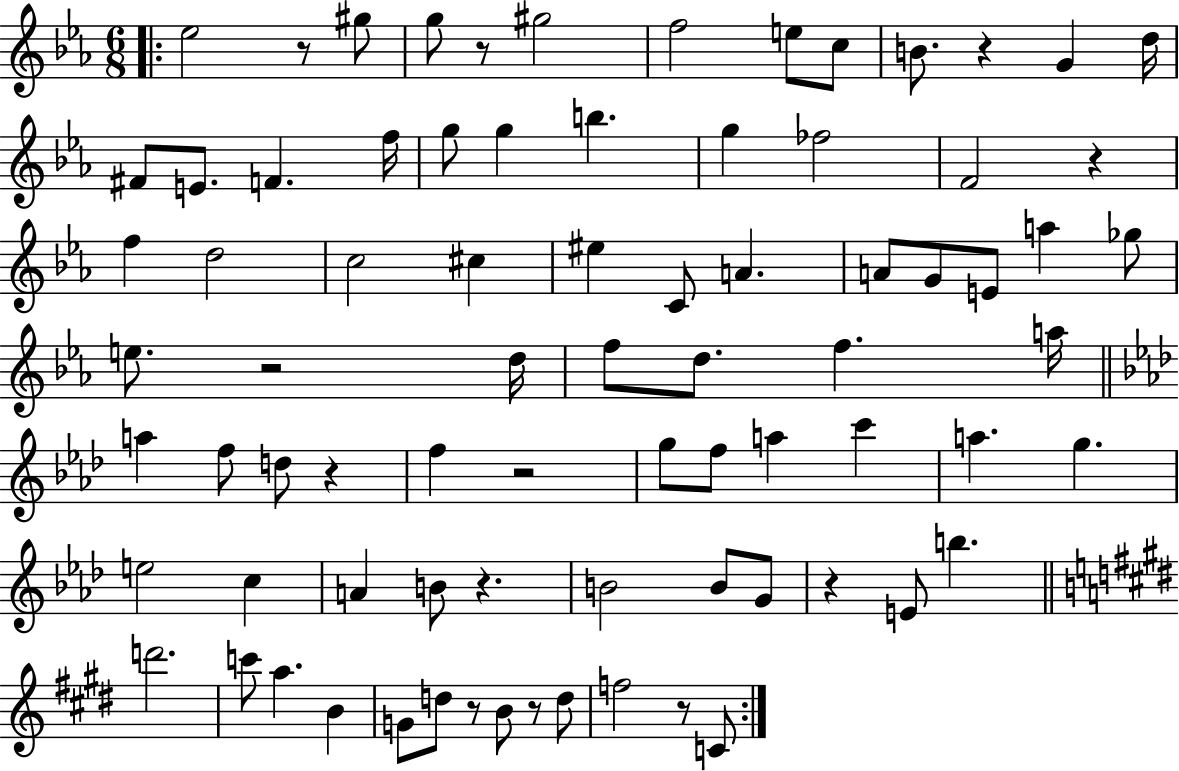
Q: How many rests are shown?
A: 12